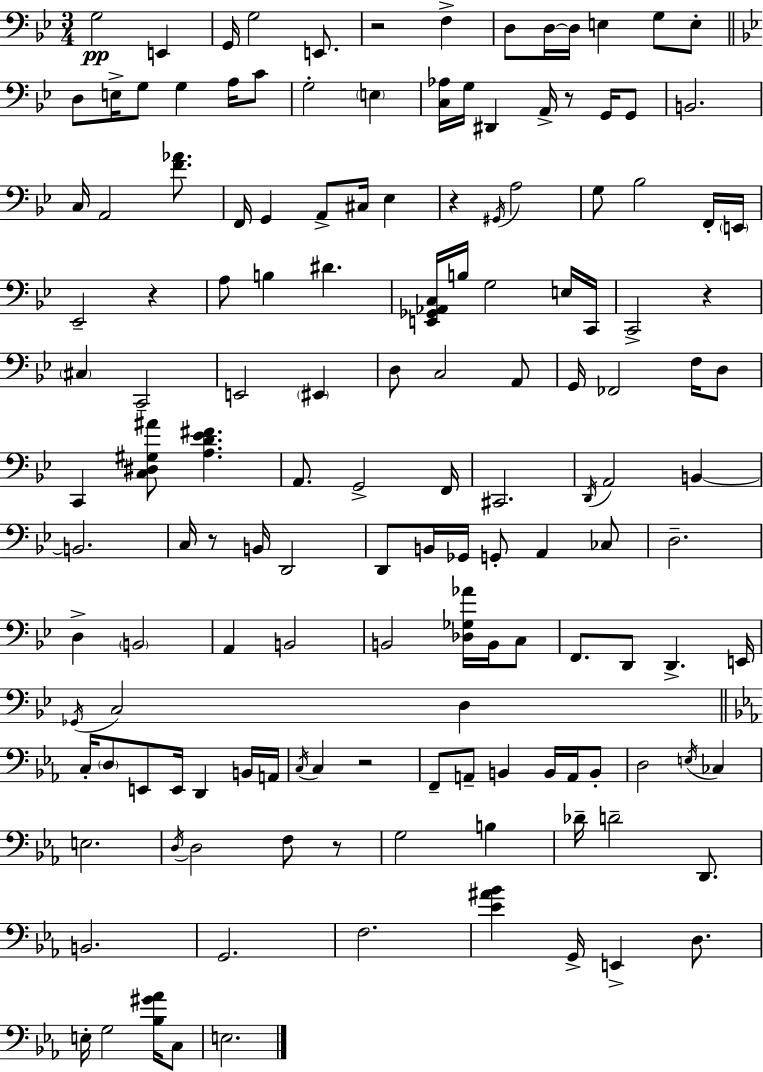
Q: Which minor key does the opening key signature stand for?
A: G minor